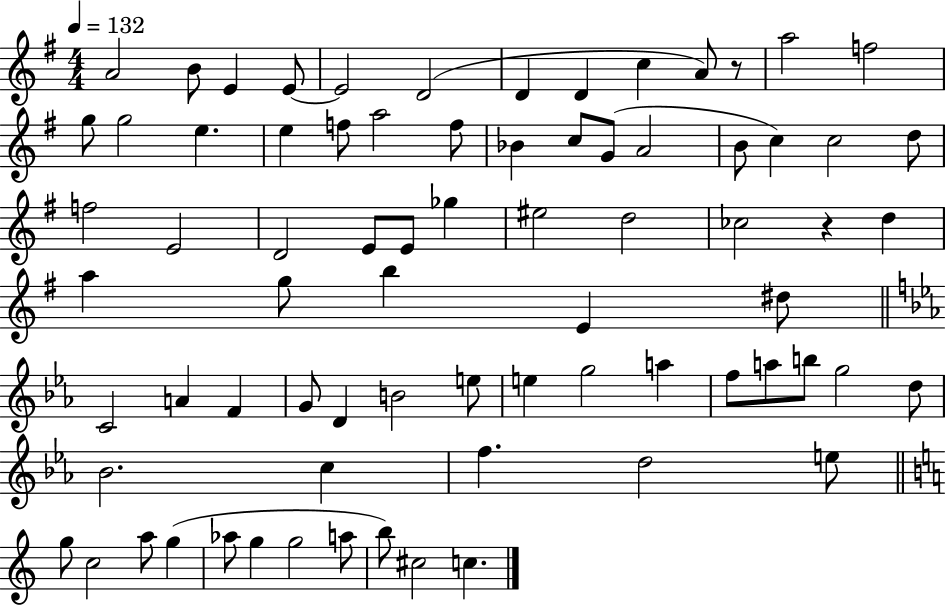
{
  \clef treble
  \numericTimeSignature
  \time 4/4
  \key g \major
  \tempo 4 = 132
  a'2 b'8 e'4 e'8~ | e'2 d'2( | d'4 d'4 c''4 a'8) r8 | a''2 f''2 | \break g''8 g''2 e''4. | e''4 f''8 a''2 f''8 | bes'4 c''8 g'8( a'2 | b'8 c''4) c''2 d''8 | \break f''2 e'2 | d'2 e'8 e'8 ges''4 | eis''2 d''2 | ces''2 r4 d''4 | \break a''4 g''8 b''4 e'4 dis''8 | \bar "||" \break \key ees \major c'2 a'4 f'4 | g'8 d'4 b'2 e''8 | e''4 g''2 a''4 | f''8 a''8 b''8 g''2 d''8 | \break bes'2. c''4 | f''4. d''2 e''8 | \bar "||" \break \key c \major g''8 c''2 a''8 g''4( | aes''8 g''4 g''2 a''8 | b''8) cis''2 c''4. | \bar "|."
}